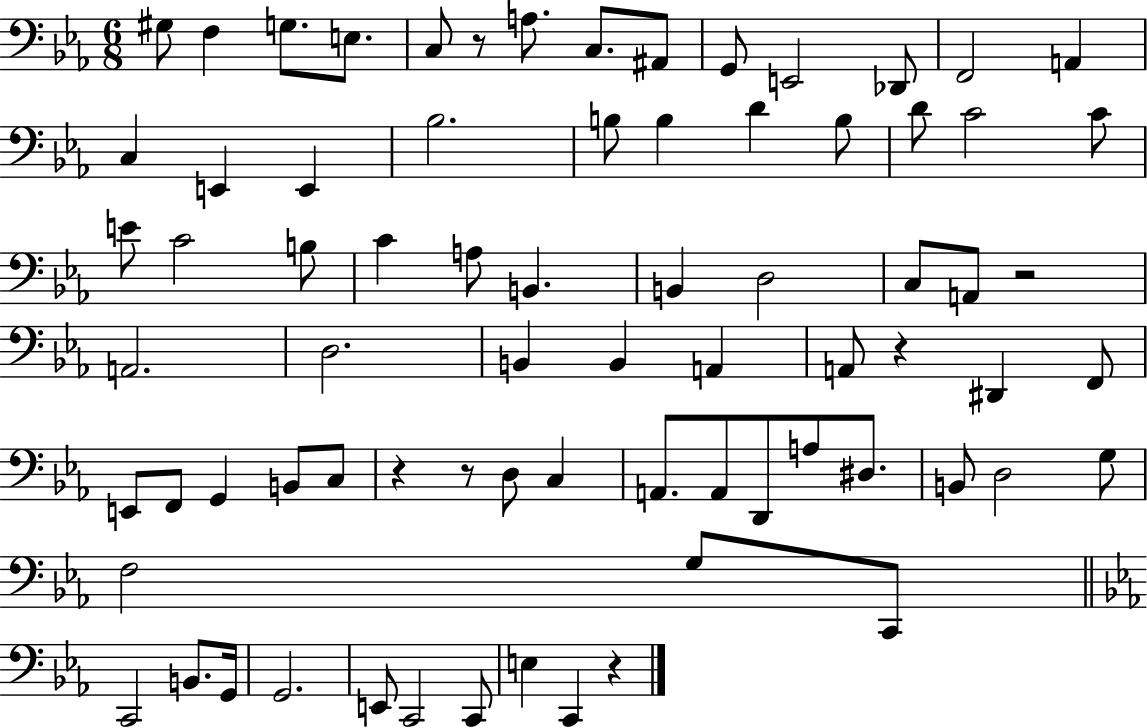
G#3/e F3/q G3/e. E3/e. C3/e R/e A3/e. C3/e. A#2/e G2/e E2/h Db2/e F2/h A2/q C3/q E2/q E2/q Bb3/h. B3/e B3/q D4/q B3/e D4/e C4/h C4/e E4/e C4/h B3/e C4/q A3/e B2/q. B2/q D3/h C3/e A2/e R/h A2/h. D3/h. B2/q B2/q A2/q A2/e R/q D#2/q F2/e E2/e F2/e G2/q B2/e C3/e R/q R/e D3/e C3/q A2/e. A2/e D2/e A3/e D#3/e. B2/e D3/h G3/e F3/h G3/e C2/e C2/h B2/e. G2/s G2/h. E2/e C2/h C2/e E3/q C2/q R/q